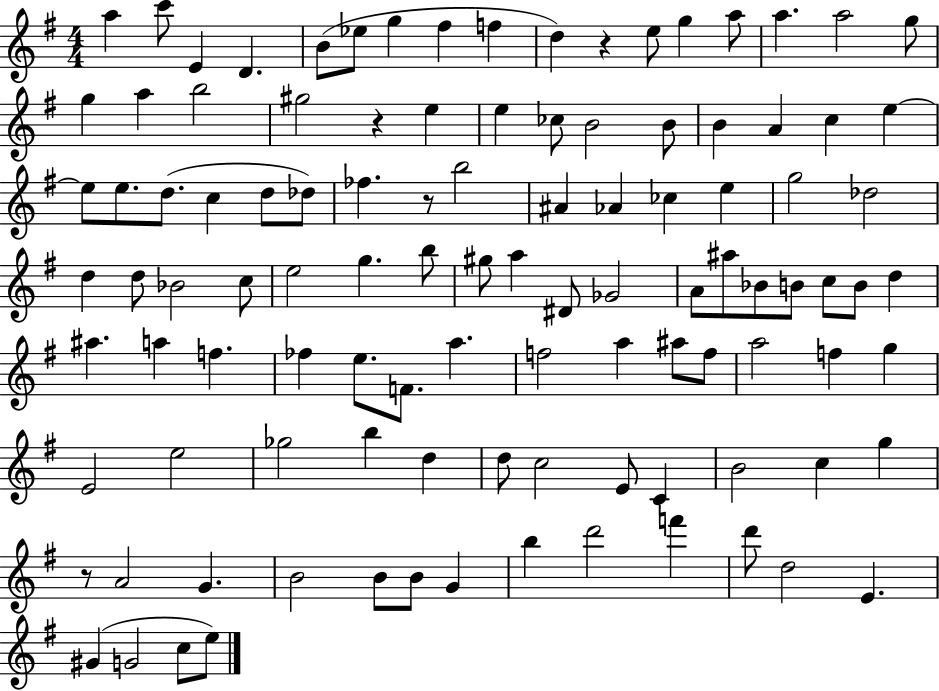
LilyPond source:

{
  \clef treble
  \numericTimeSignature
  \time 4/4
  \key g \major
  a''4 c'''8 e'4 d'4. | b'8( ees''8 g''4 fis''4 f''4 | d''4) r4 e''8 g''4 a''8 | a''4. a''2 g''8 | \break g''4 a''4 b''2 | gis''2 r4 e''4 | e''4 ces''8 b'2 b'8 | b'4 a'4 c''4 e''4~ | \break e''8 e''8. d''8.( c''4 d''8 des''8) | fes''4. r8 b''2 | ais'4 aes'4 ces''4 e''4 | g''2 des''2 | \break d''4 d''8 bes'2 c''8 | e''2 g''4. b''8 | gis''8 a''4 dis'8 ges'2 | a'8 ais''8 bes'8 b'8 c''8 b'8 d''4 | \break ais''4. a''4 f''4. | fes''4 e''8. f'8. a''4. | f''2 a''4 ais''8 f''8 | a''2 f''4 g''4 | \break e'2 e''2 | ges''2 b''4 d''4 | d''8 c''2 e'8 c'4 | b'2 c''4 g''4 | \break r8 a'2 g'4. | b'2 b'8 b'8 g'4 | b''4 d'''2 f'''4 | d'''8 d''2 e'4. | \break gis'4( g'2 c''8 e''8) | \bar "|."
}